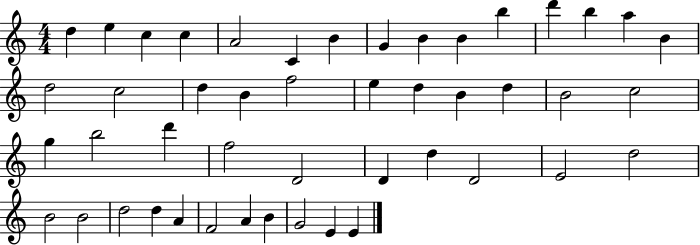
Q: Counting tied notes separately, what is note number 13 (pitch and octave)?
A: B5